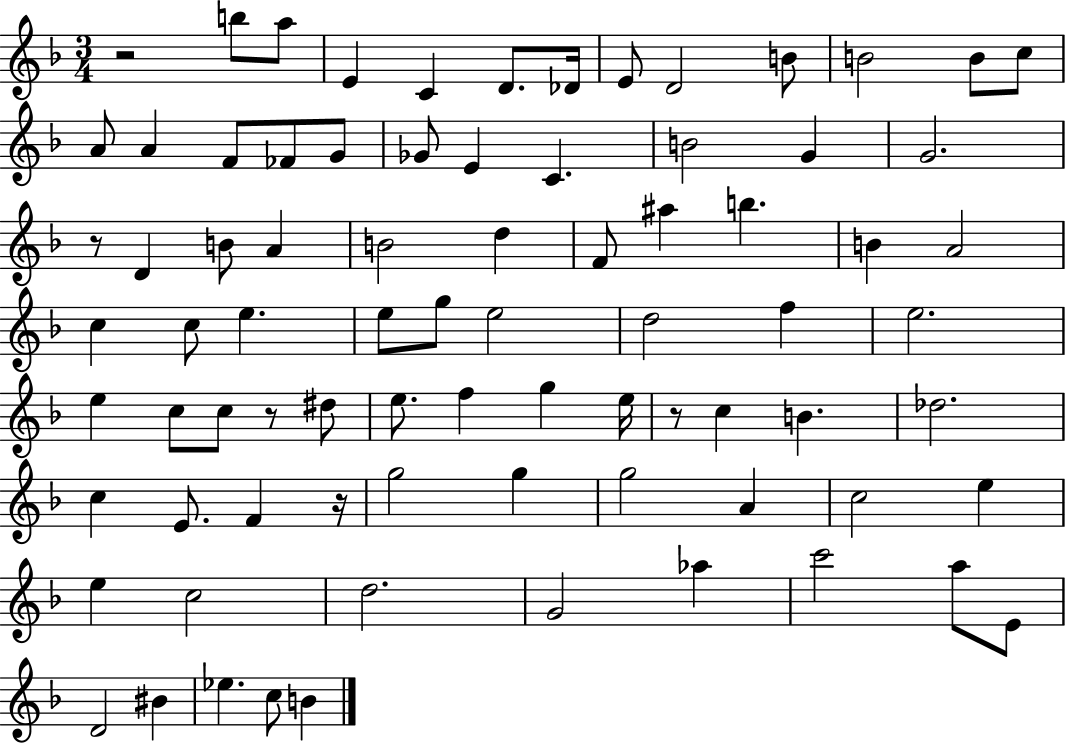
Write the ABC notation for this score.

X:1
T:
M:3/4
L:1/8
K:F
z4 =b a | E2 C2 D3/2 _D/2 | E D4 =B | =B4 =B c |
A A2 F _F G | _G E2 C3 | =B4 G2 | G6 |
z D2 =B A2 | =B4 d2 | F ^a2 =b3 | =B2 A4 |
c2 c e3 | e g e4 | d4 f2 | e6 |
e2 c c z ^d | e3/2 f2 g2 e/2 | z c2 =B3 | _d6 |
c2 E3/2 F2 z/2 | g4 g2 | g4 A2 | c4 e2 |
e2 c4 | d6 | G4 _a2 | c'4 a E |
D4 ^B2 | _e3 c =B2 |]